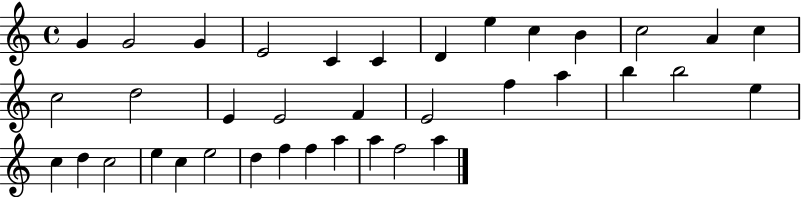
X:1
T:
M:C
L:1/8
K:C
G2 G4 G2 | E4 C2 C2 | D2 e2 c2 B2 | c4 A2 c2 |
c4 d4 | E2 E4 F2 | E4 f2 a2 | b2 b4 e2 |
c2 d2 c4 | e2 c2 e4 | d2 f2 f2 a2 | a2 f4 a2 |]